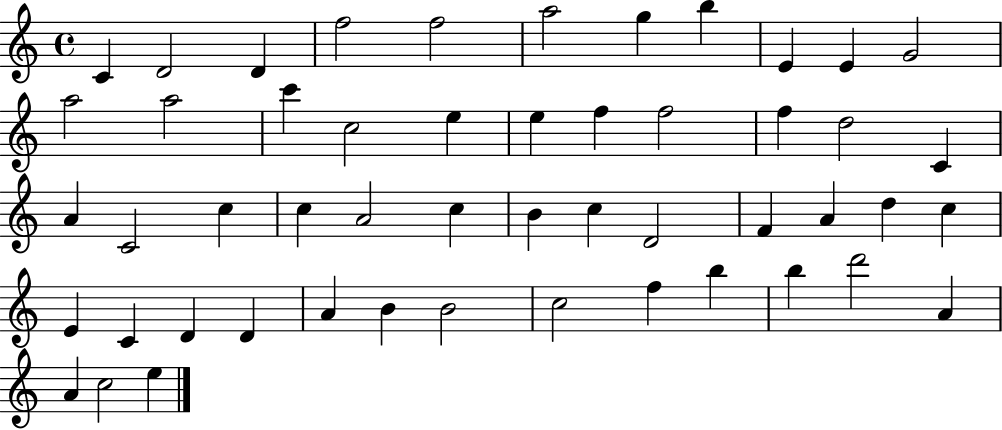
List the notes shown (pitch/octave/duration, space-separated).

C4/q D4/h D4/q F5/h F5/h A5/h G5/q B5/q E4/q E4/q G4/h A5/h A5/h C6/q C5/h E5/q E5/q F5/q F5/h F5/q D5/h C4/q A4/q C4/h C5/q C5/q A4/h C5/q B4/q C5/q D4/h F4/q A4/q D5/q C5/q E4/q C4/q D4/q D4/q A4/q B4/q B4/h C5/h F5/q B5/q B5/q D6/h A4/q A4/q C5/h E5/q